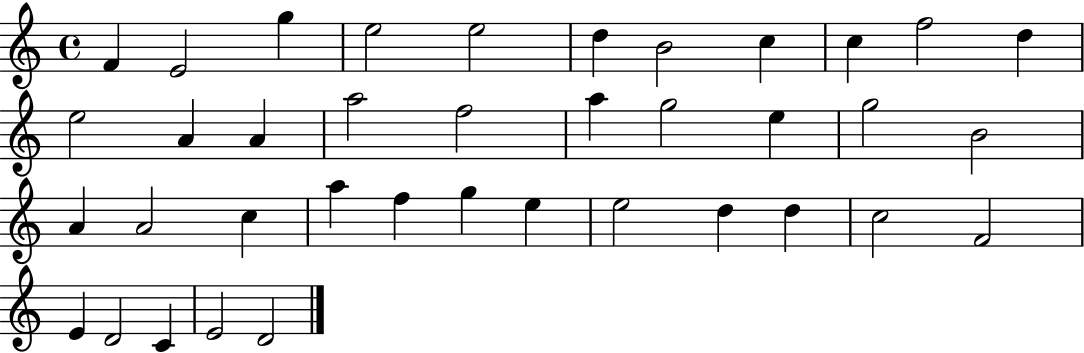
F4/q E4/h G5/q E5/h E5/h D5/q B4/h C5/q C5/q F5/h D5/q E5/h A4/q A4/q A5/h F5/h A5/q G5/h E5/q G5/h B4/h A4/q A4/h C5/q A5/q F5/q G5/q E5/q E5/h D5/q D5/q C5/h F4/h E4/q D4/h C4/q E4/h D4/h